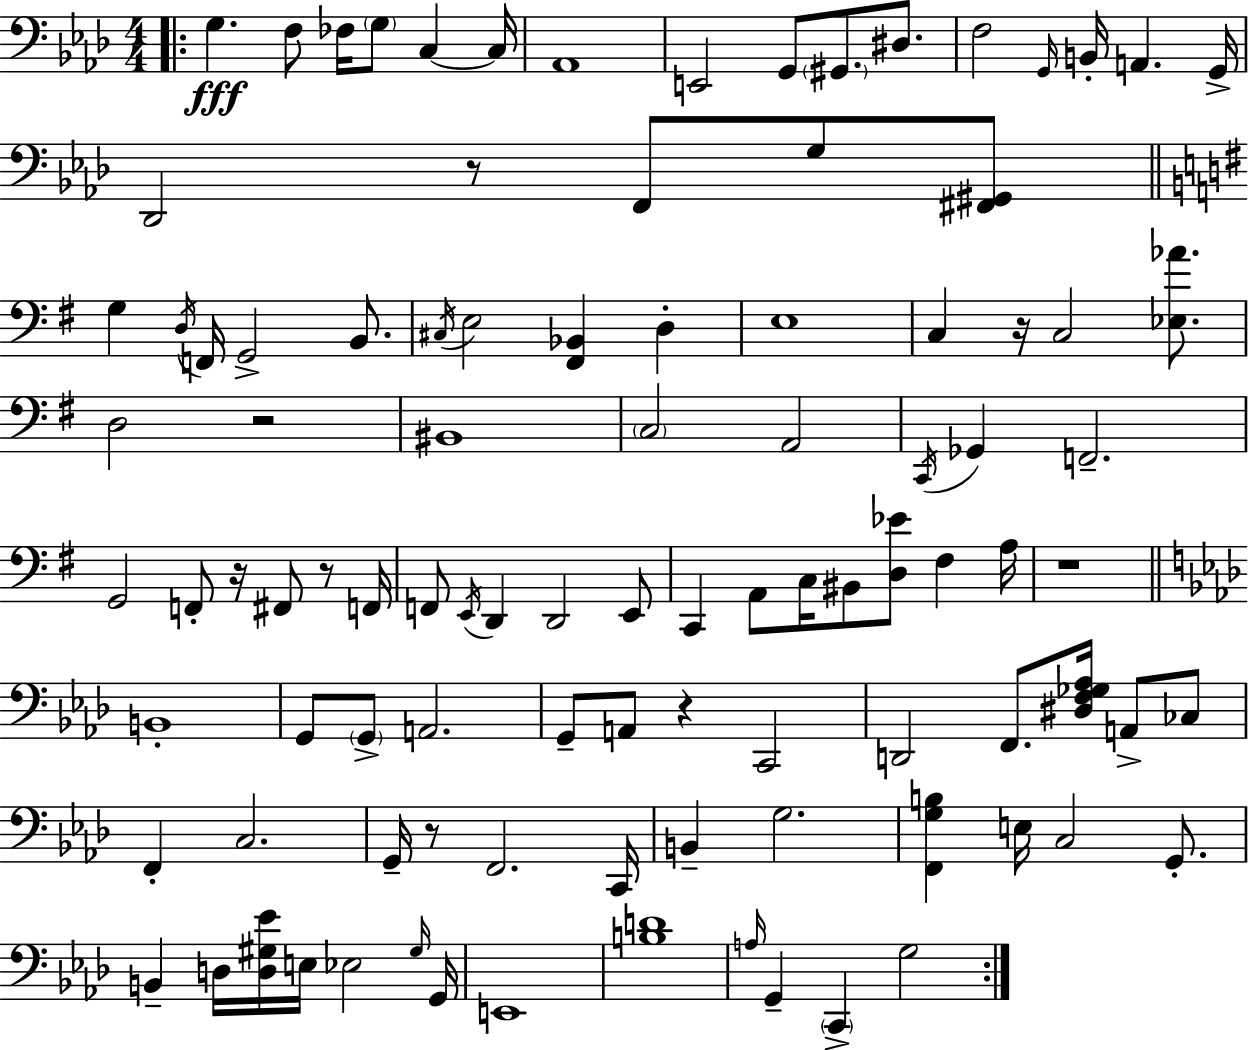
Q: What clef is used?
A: bass